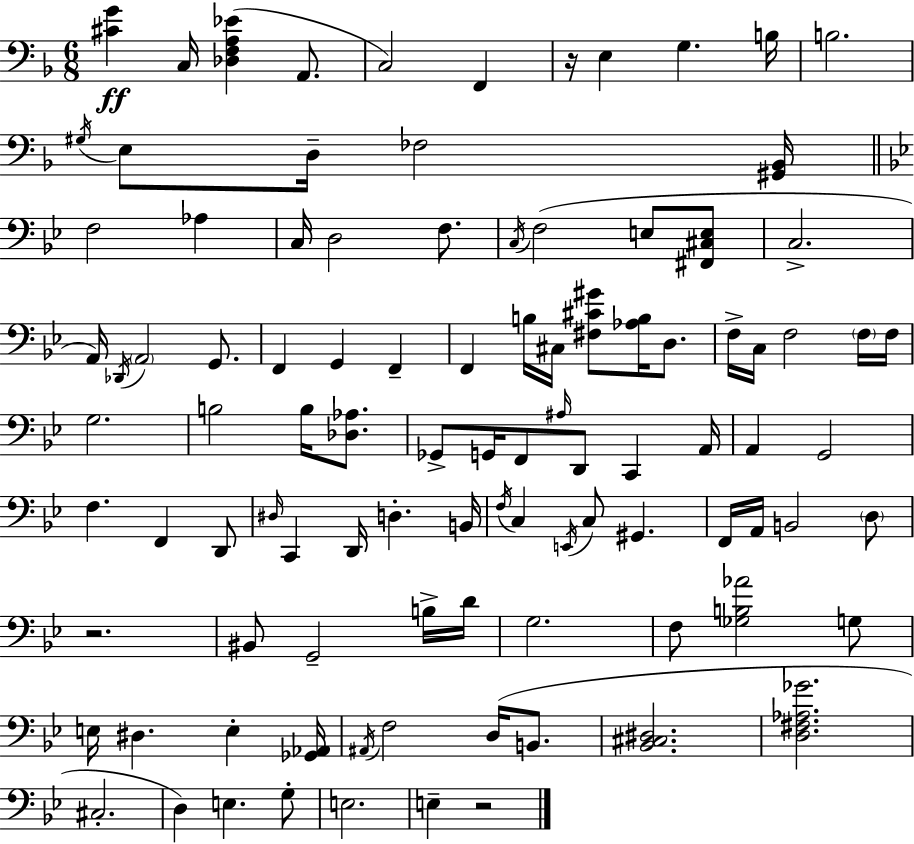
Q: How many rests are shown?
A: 3